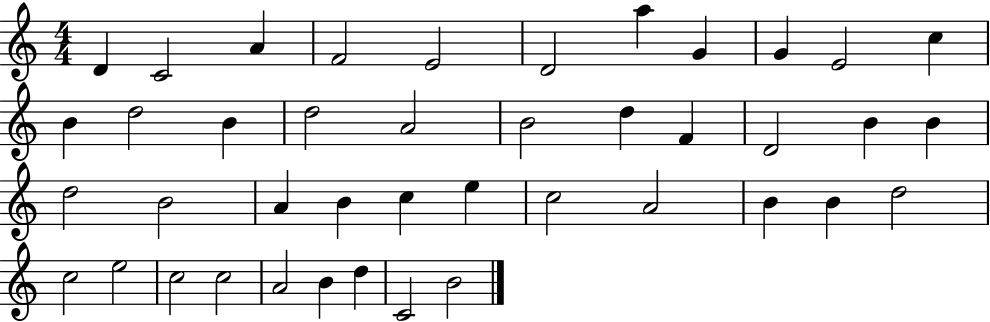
D4/q C4/h A4/q F4/h E4/h D4/h A5/q G4/q G4/q E4/h C5/q B4/q D5/h B4/q D5/h A4/h B4/h D5/q F4/q D4/h B4/q B4/q D5/h B4/h A4/q B4/q C5/q E5/q C5/h A4/h B4/q B4/q D5/h C5/h E5/h C5/h C5/h A4/h B4/q D5/q C4/h B4/h